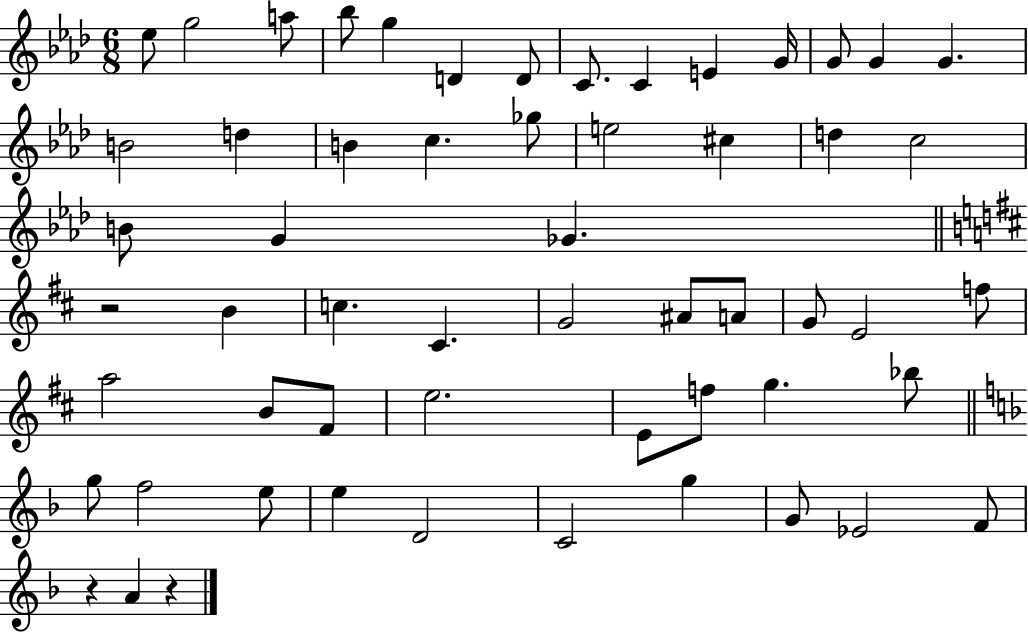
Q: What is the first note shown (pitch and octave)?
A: Eb5